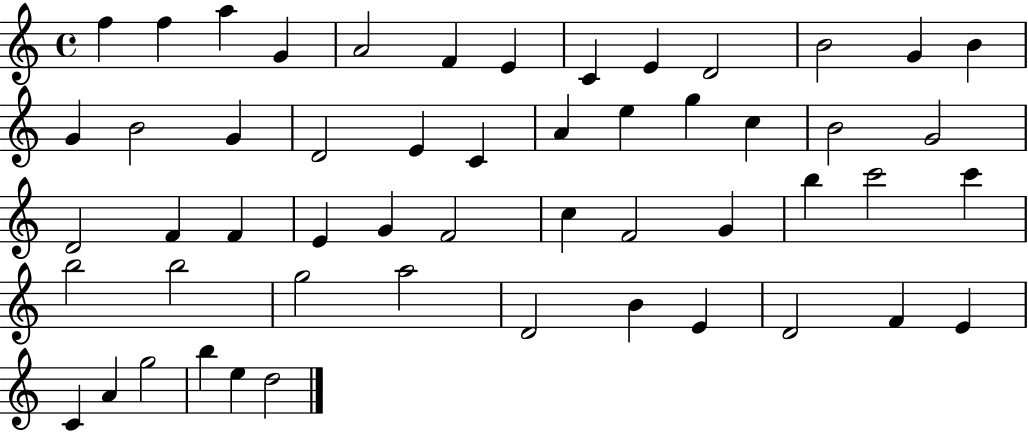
X:1
T:
M:C
L:1/8
K:C
f2 f2 a2 G2 | A4 F2 E2 | C2 E2 D4 | B4 G2 B2 |
G2 B4 G2 | D4 E2 C2 | A2 e2 g2 c2 | B4 G4 |
D4 F2 F2 | E2 G2 F4 | c2 F4 G2 | b2 c'4 c'2 |
b4 b4 | g4 a4 | D4 B2 E2 | D4 F2 E2 |
C2 A2 g4 | b2 e2 d4 |]